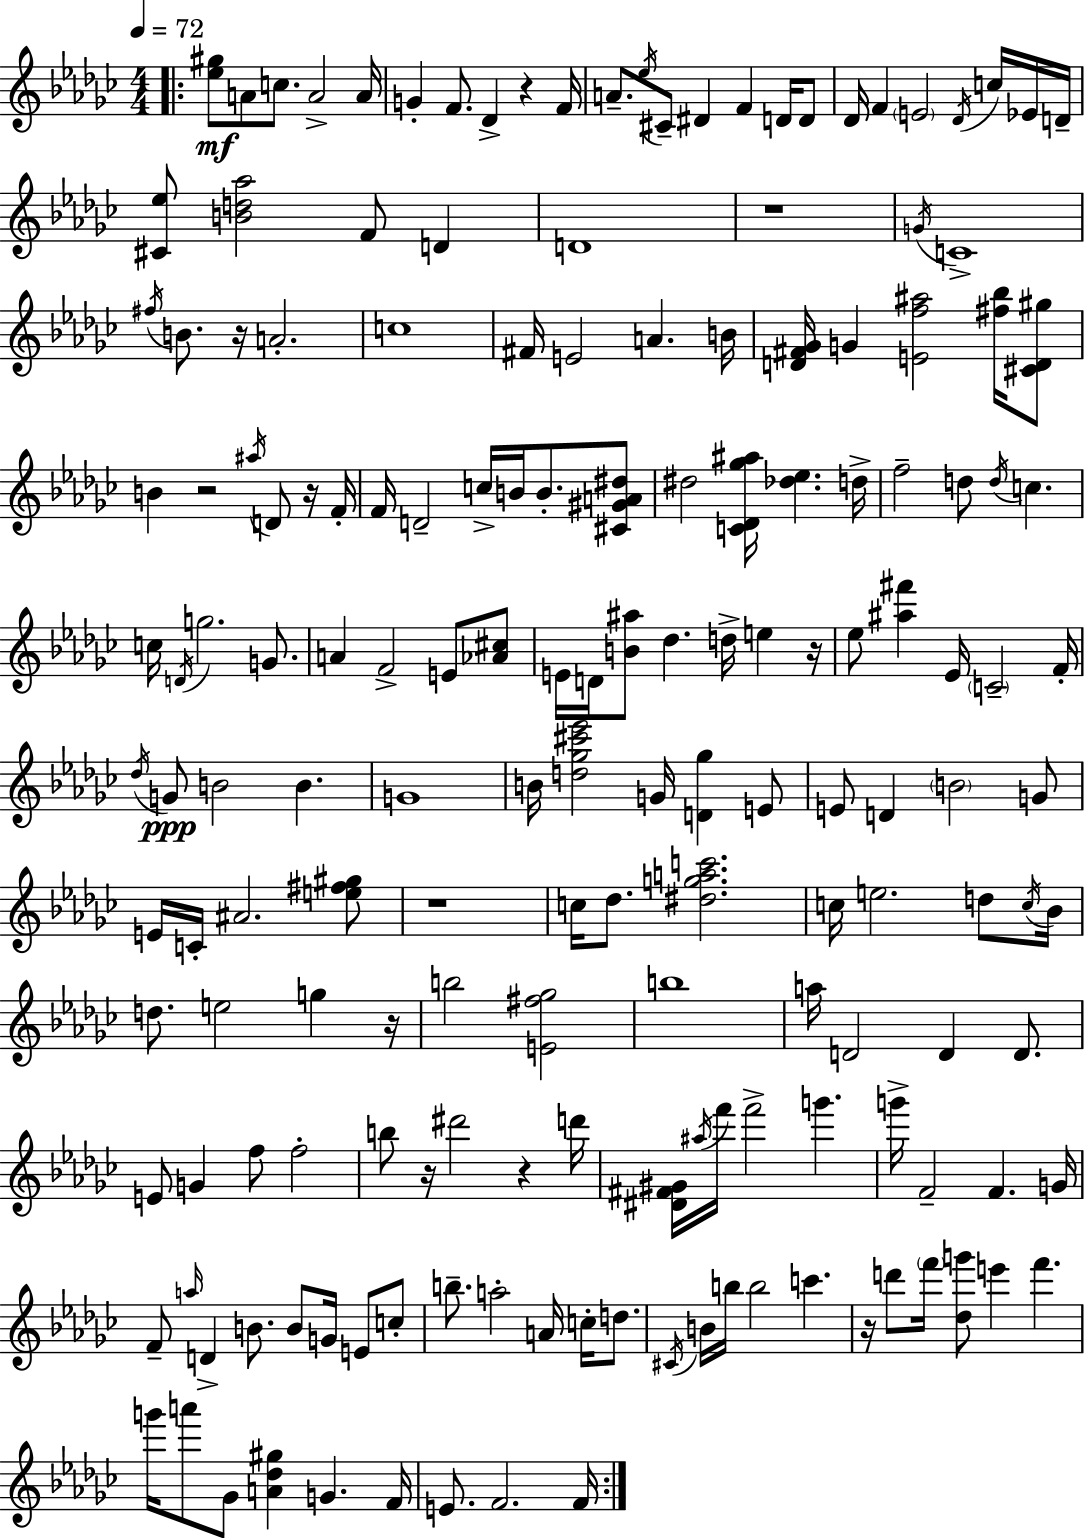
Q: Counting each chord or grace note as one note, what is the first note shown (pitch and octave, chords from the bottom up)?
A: [Eb5,G#5]